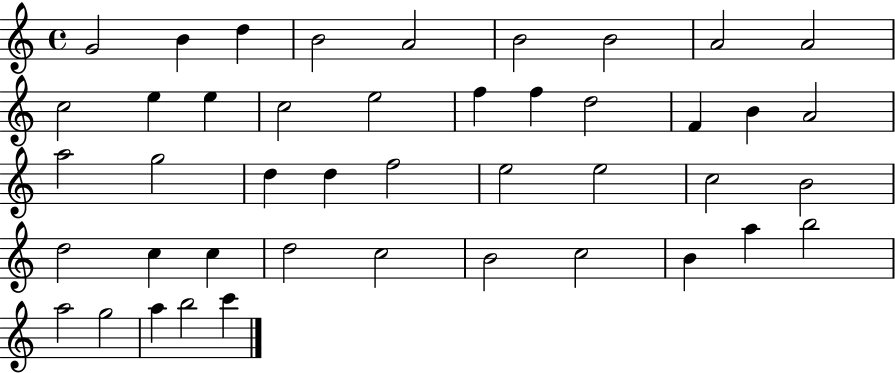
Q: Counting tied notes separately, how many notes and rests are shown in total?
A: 44